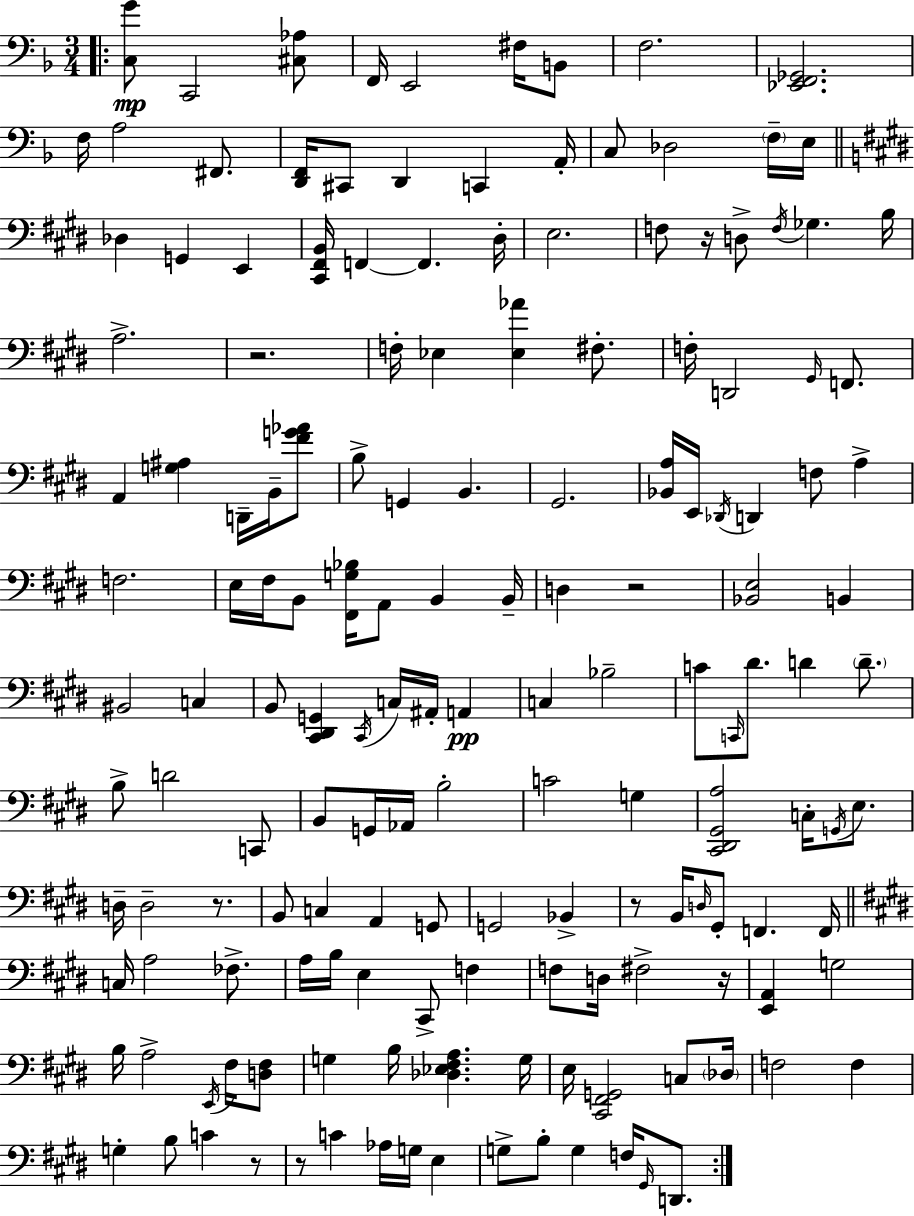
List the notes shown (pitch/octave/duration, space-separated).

[C3,G4]/e C2/h [C#3,Ab3]/e F2/s E2/h F#3/s B2/e F3/h. [Eb2,F2,Gb2]/h. F3/s A3/h F#2/e. [D2,F2]/s C#2/e D2/q C2/q A2/s C3/e Db3/h F3/s E3/s Db3/q G2/q E2/q [C#2,F#2,B2]/s F2/q F2/q. D#3/s E3/h. F3/e R/s D3/e {F3/s} Gb3/q. B3/s A3/h. R/h. F3/s Eb3/q [Eb3,Ab4]/q F#3/e. F3/s D2/h {G#2/s} F2/e. A2/q [G3,A#3]/q D2/s B2/s [F#4,G4,Ab4]/e B3/e G2/q B2/q. G#2/h. [Bb2,A3]/s E2/s {Db2/s} D2/q F3/e A3/q F3/h. E3/s F#3/s B2/e [F#2,G3,Bb3]/s A2/e B2/q B2/s D3/q R/h [Bb2,E3]/h B2/q B#2/h C3/q B2/e [C#2,D#2,G2]/q {C#2/s} C3/s A#2/s A2/q C3/q Bb3/h C4/e {C2/s} D#4/e. D4/q D4/e. B3/e D4/h C2/e B2/e G2/s Ab2/s B3/h C4/h G3/q [C#2,D#2,G#2,A3]/h C3/s {G2/s} E3/e. D3/s D3/h R/e. B2/e C3/q A2/q G2/e G2/h Bb2/q R/e B2/s {D3/s} G#2/e F2/q. F2/s C3/s A3/h Fb3/e. A3/s B3/s E3/q C#2/e F3/q F3/e D3/s F#3/h R/s [E2,A2]/q G3/h B3/s A3/h {E2/s} F#3/s [D3,F#3]/e G3/q B3/s [Db3,Eb3,F#3,A3]/q. G3/s E3/s [C#2,F#2,G2]/h C3/e Db3/s F3/h F3/q G3/q B3/e C4/q R/e R/e C4/q Ab3/s G3/s E3/q G3/e B3/e G3/q F3/s {G#2/s} D2/e.